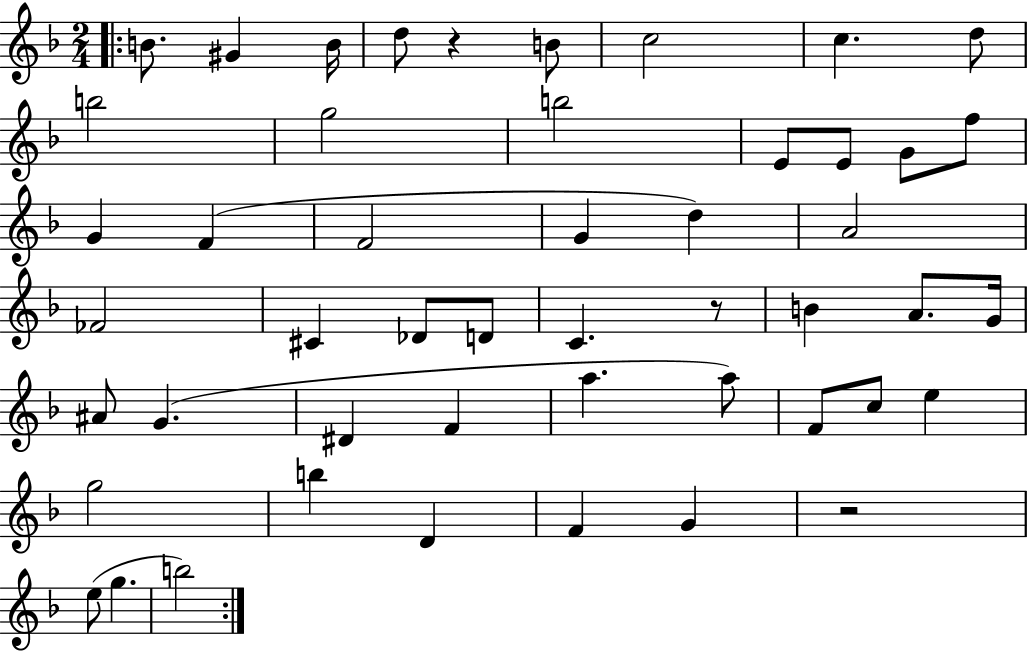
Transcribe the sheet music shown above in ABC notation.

X:1
T:
M:2/4
L:1/8
K:F
|: =B3/2 ^G2 =B/2 | d z2 =B | c4 | c3 d |
=b4 | g4 | =b4 | E E G f |
G2 (F2 | F4 | G2 d2) | A4 |
_F4 | ^C2 _D =D | C3 z | =B2 A3/2 G/2 |
^A (G3 | ^D2 F2 | a3 a) | F c e2 |
g4 | =b2 D2 | F2 G2 | z4 |
(e g3 | =b4) :|